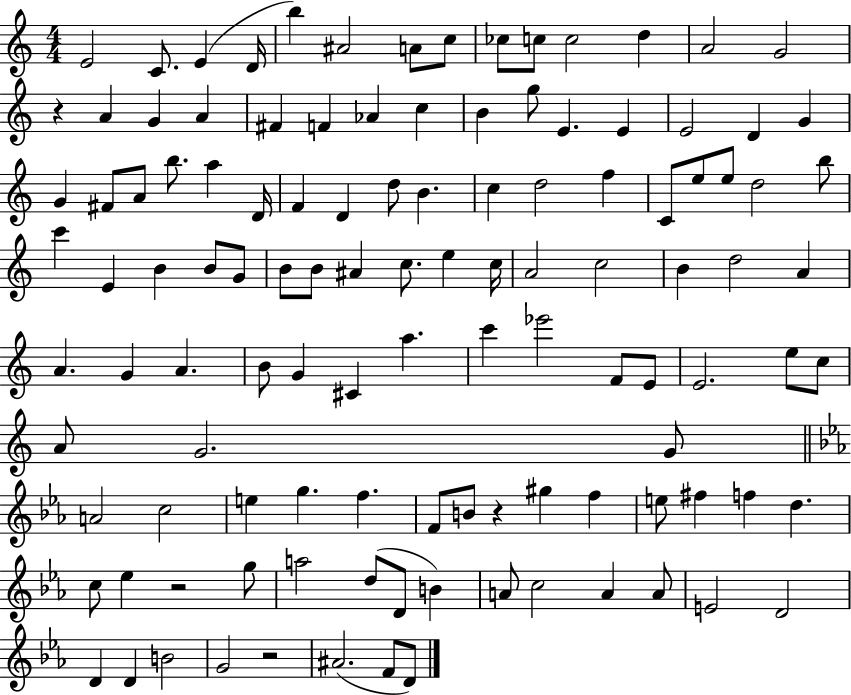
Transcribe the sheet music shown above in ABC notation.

X:1
T:
M:4/4
L:1/8
K:C
E4 C3/2 (E2 D/2 | b2) ^A4 =A c | _c =c =c4 d2 | A4 G4 |
z2 A2 G2 A2 | ^F2 =F2 _A2 c2 | B2 g E3 E2 | E4 D2 G2 |
G2 ^F A b3/2 a2 D/2 | F2 D2 d B3 | c2 d4 f2 | C e e d4 b |
c'2 E2 B2 B G | B B ^A2 c3/2 e2 c/2 | A4 c4 | B2 d4 A2 |
A3 G2 A3 | B G2 ^C2 a3 | c'2 _e'4 F =E | E6 e c |
A G6 G ||
K:Eb
=A4 c4 | =e2 g3 f3 | F =B z2 ^g2 f2 | =e ^f2 =f2 d3 |
c e2 z4 g | =a4 (d D =B2) | =A c4 =A2 =A | =E4 D4 |
D2 D2 =B4 | G4 z4 | (^A6 F D) |]